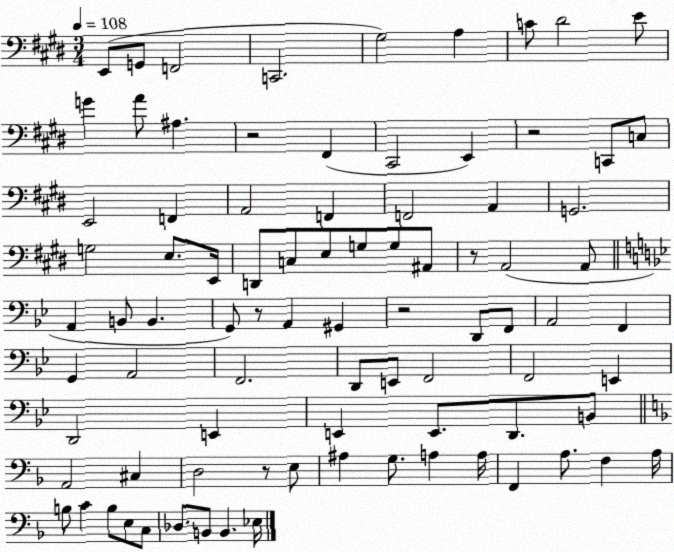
X:1
T:
M:3/4
L:1/8
Q:1/4=108
K:E clef=bass
(E,, =G,, =F,,4 | =C,,6 | G,4) A,2 | =C D4 E |
=G2 A ^A,3 | z4 (F,,2 | C,,4 E,,2) | z4 =C,, =C, |
E,,4 =F,,2 | A,,4 =F,,2 | =F,,4 A,,2 | =G,,6 |
=G,4 E,3/2 E,,/2 | =D,, =C, E, =G, =G, ^A,, | z (A,,4 A,, ||
K:Gm clef=bass
A,,2 =B,, =B,,3 | G,,) z A,,2 ^G,,2 | z4 D,, F,, | A,,4 F,,2 |
G,,2 A,,4 | F,,6 | D,, =E,, F,,4 | F,,4 =E,,2 |
D,,4 =E,,2 | =E,,2 =E,,3/2 D,,3/2 =B,, ||
K:F clef=bass
A,,4 ^C,2 | D,4 z E, | ^A,2 G,3/2 =A,2 =A,/2 | F,,2 A,3/2 F,2 A,/2 |
=B, C2 =B, E, C, | _D,3/2 =B,, =B,,3 _E,/2 |]